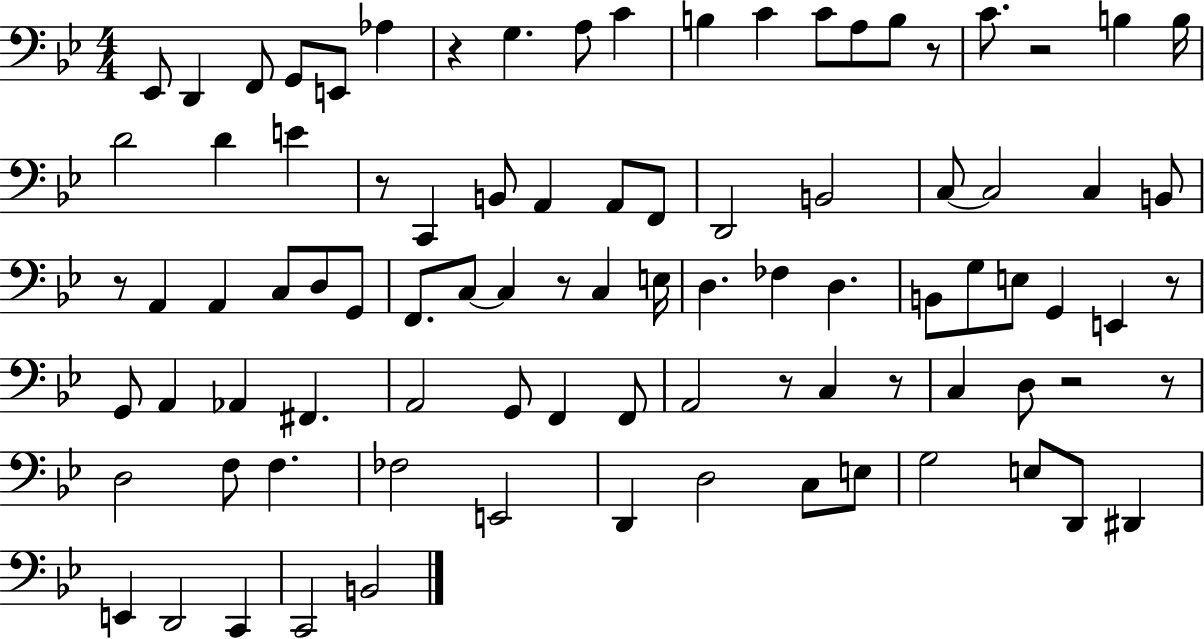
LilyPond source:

{
  \clef bass
  \numericTimeSignature
  \time 4/4
  \key bes \major
  ees,8 d,4 f,8 g,8 e,8 aes4 | r4 g4. a8 c'4 | b4 c'4 c'8 a8 b8 r8 | c'8. r2 b4 b16 | \break d'2 d'4 e'4 | r8 c,4 b,8 a,4 a,8 f,8 | d,2 b,2 | c8~ c2 c4 b,8 | \break r8 a,4 a,4 c8 d8 g,8 | f,8. c8~ c4 r8 c4 e16 | d4. fes4 d4. | b,8 g8 e8 g,4 e,4 r8 | \break g,8 a,4 aes,4 fis,4. | a,2 g,8 f,4 f,8 | a,2 r8 c4 r8 | c4 d8 r2 r8 | \break d2 f8 f4. | fes2 e,2 | d,4 d2 c8 e8 | g2 e8 d,8 dis,4 | \break e,4 d,2 c,4 | c,2 b,2 | \bar "|."
}